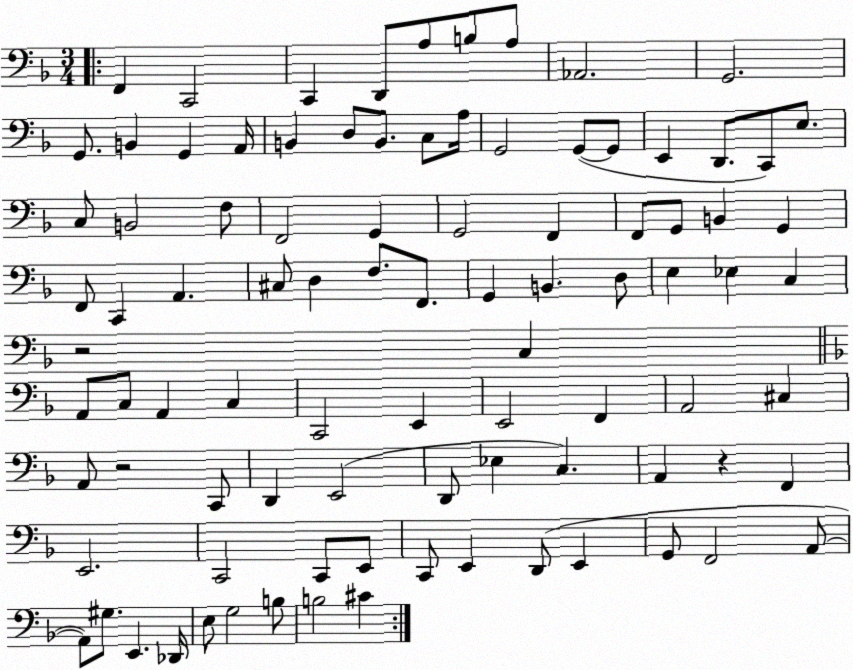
X:1
T:
M:3/4
L:1/8
K:F clef=bass
|: F,,2 C,,4 | C,,2 D,, A, =B, A, | _A,,6 | G,,6 |
G,,3/2 =B,,2 G,,2 A,,/2 | =B,,2 D, =B,,3/2 C, A,/2 | G,,4 (G,,- G,, | E,,2 D,,3/2 C,,) E,3/2 |
C, =B,,4 F, | F,,4 G,,2 | G,,4 F,,2 | F,, G,, =B,,2 G,,2 |
F,, C,,2 A,,3 | ^C, D,2 F,3/2 F,,3/2 | G,,2 =B,,3 D, | E,2 _E,2 C,2 |
z4 C,2 ||
K:Dm clef=bass
A,, C, A,,2 C,2 | C,,4 E,,2 | E,,4 F,,2 | A,,4 ^C,2 |
A,, z4 C,, | D,,2 (E,,4 | D,, _E,2 C,3) | A,,2 z2 F,,2 |
E,,6 | C,,4 C,, E,, | C,, E,,2 (D,, E,,2 | G,, F,,4 A,,- |
A,,) ^G,3/2 E,,3 _D,,/2 | E, G,4 =B, | =B,4 ^C2 :|